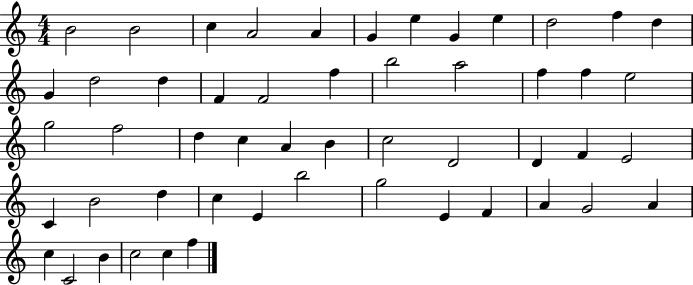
B4/h B4/h C5/q A4/h A4/q G4/q E5/q G4/q E5/q D5/h F5/q D5/q G4/q D5/h D5/q F4/q F4/h F5/q B5/h A5/h F5/q F5/q E5/h G5/h F5/h D5/q C5/q A4/q B4/q C5/h D4/h D4/q F4/q E4/h C4/q B4/h D5/q C5/q E4/q B5/h G5/h E4/q F4/q A4/q G4/h A4/q C5/q C4/h B4/q C5/h C5/q F5/q